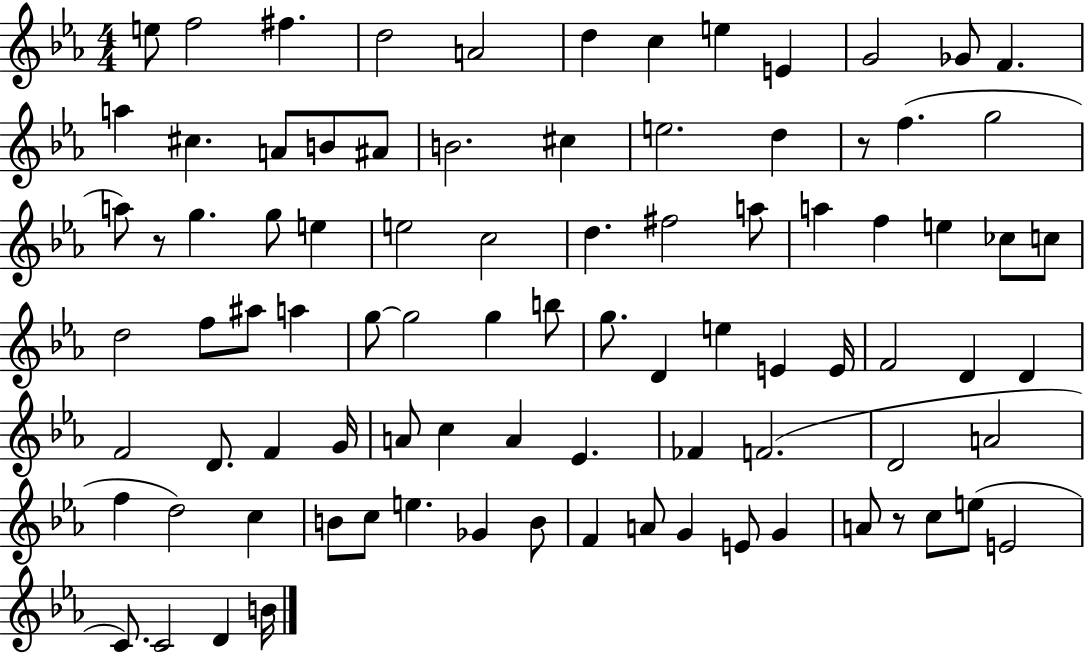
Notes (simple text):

E5/e F5/h F#5/q. D5/h A4/h D5/q C5/q E5/q E4/q G4/h Gb4/e F4/q. A5/q C#5/q. A4/e B4/e A#4/e B4/h. C#5/q E5/h. D5/q R/e F5/q. G5/h A5/e R/e G5/q. G5/e E5/q E5/h C5/h D5/q. F#5/h A5/e A5/q F5/q E5/q Cb5/e C5/e D5/h F5/e A#5/e A5/q G5/e G5/h G5/q B5/e G5/e. D4/q E5/q E4/q E4/s F4/h D4/q D4/q F4/h D4/e. F4/q G4/s A4/e C5/q A4/q Eb4/q. Fb4/q F4/h. D4/h A4/h F5/q D5/h C5/q B4/e C5/e E5/q. Gb4/q B4/e F4/q A4/e G4/q E4/e G4/q A4/e R/e C5/e E5/e E4/h C4/e. C4/h D4/q B4/s